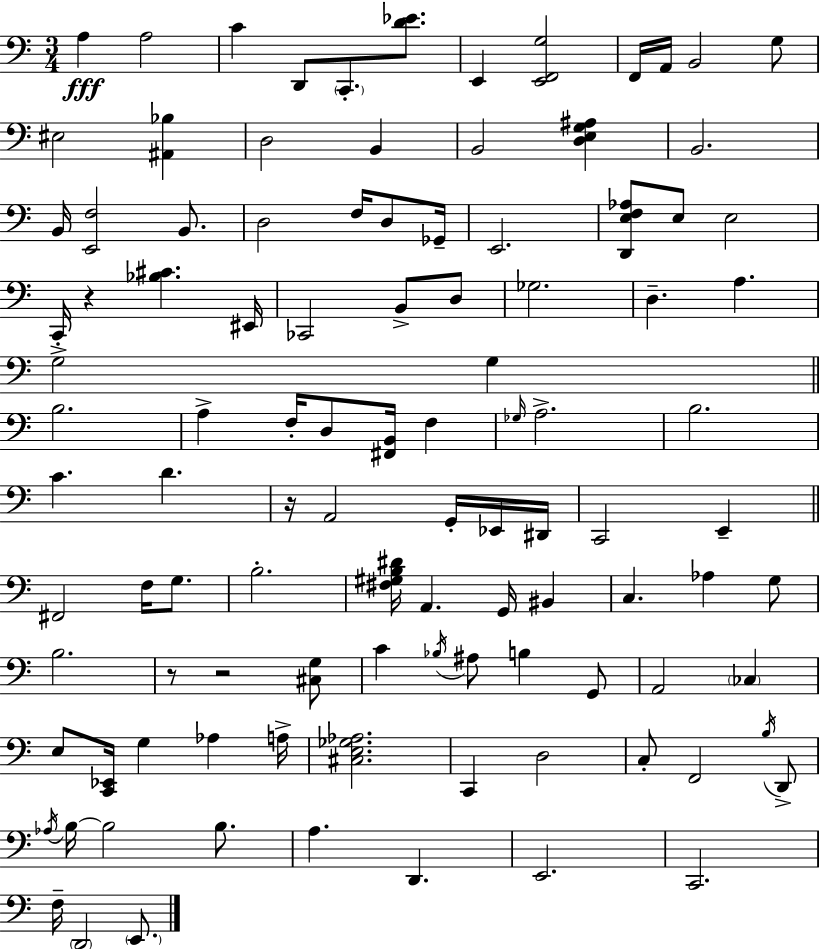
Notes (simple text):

A3/q A3/h C4/q D2/e C2/e. [D4,Eb4]/e. E2/q [E2,F2,G3]/h F2/s A2/s B2/h G3/e E#3/h [A#2,Bb3]/q D3/h B2/q B2/h [D3,E3,G3,A#3]/q B2/h. B2/s [E2,F3]/h B2/e. D3/h F3/s D3/e Gb2/s E2/h. [D2,E3,F3,Ab3]/e E3/e E3/h C2/s R/q [Bb3,C#4]/q. E#2/s Cb2/h B2/e D3/e Gb3/h. D3/q. A3/q. G3/h G3/q B3/h. A3/q F3/s D3/e [F#2,B2]/s F3/q {Gb3/s} A3/h. B3/h. C4/q. D4/q. R/s A2/h G2/s Eb2/s D#2/s C2/h E2/q F#2/h F3/s G3/e. B3/h. [F#3,G#3,B3,D#4]/s A2/q. G2/s B#2/q C3/q. Ab3/q G3/e B3/h. R/e R/h [C#3,G3]/e C4/q {Bb3/s} A#3/e B3/q G2/e A2/h Cb3/q E3/e [C2,Eb2]/s G3/q Ab3/q A3/s [C#3,E3,Gb3,Ab3]/h. C2/q D3/h C3/e F2/h {B3/s} D2/e {Ab3/s} B3/s B3/h B3/e. A3/q. D2/q. E2/h. C2/h. F3/s D2/h E2/e.